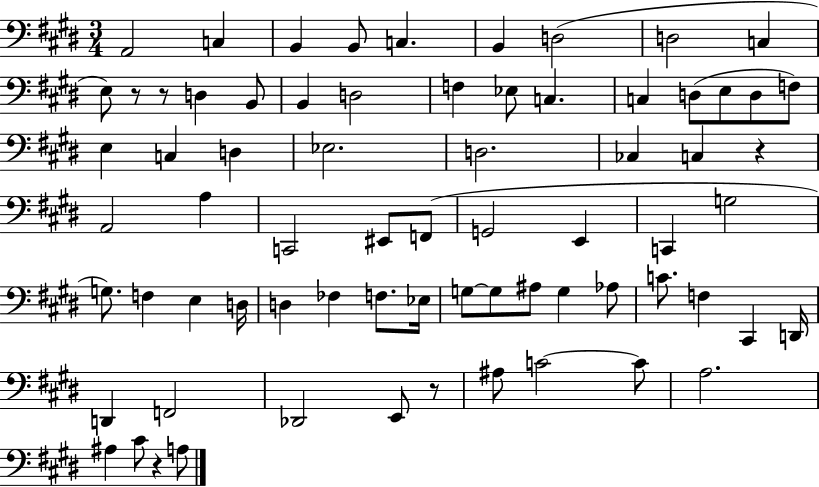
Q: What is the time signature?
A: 3/4